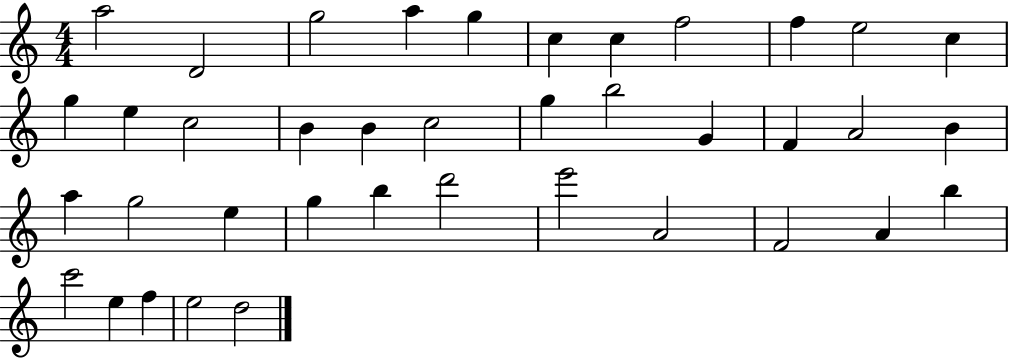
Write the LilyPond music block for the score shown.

{
  \clef treble
  \numericTimeSignature
  \time 4/4
  \key c \major
  a''2 d'2 | g''2 a''4 g''4 | c''4 c''4 f''2 | f''4 e''2 c''4 | \break g''4 e''4 c''2 | b'4 b'4 c''2 | g''4 b''2 g'4 | f'4 a'2 b'4 | \break a''4 g''2 e''4 | g''4 b''4 d'''2 | e'''2 a'2 | f'2 a'4 b''4 | \break c'''2 e''4 f''4 | e''2 d''2 | \bar "|."
}